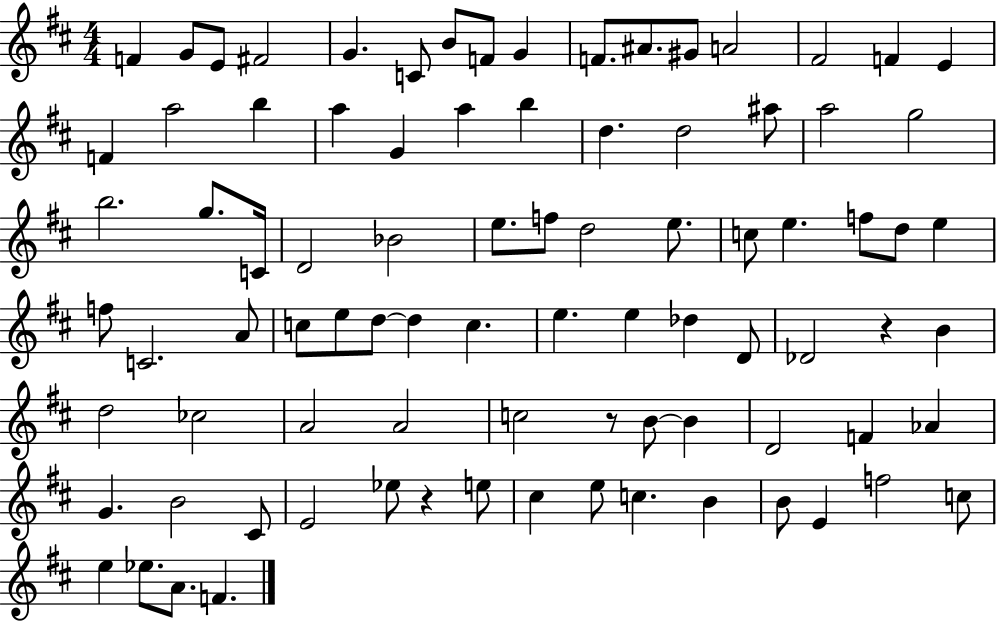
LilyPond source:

{
  \clef treble
  \numericTimeSignature
  \time 4/4
  \key d \major
  f'4 g'8 e'8 fis'2 | g'4. c'8 b'8 f'8 g'4 | f'8. ais'8. gis'8 a'2 | fis'2 f'4 e'4 | \break f'4 a''2 b''4 | a''4 g'4 a''4 b''4 | d''4. d''2 ais''8 | a''2 g''2 | \break b''2. g''8. c'16 | d'2 bes'2 | e''8. f''8 d''2 e''8. | c''8 e''4. f''8 d''8 e''4 | \break f''8 c'2. a'8 | c''8 e''8 d''8~ d''4 c''4. | e''4. e''4 des''4 d'8 | des'2 r4 b'4 | \break d''2 ces''2 | a'2 a'2 | c''2 r8 b'8~ b'4 | d'2 f'4 aes'4 | \break g'4. b'2 cis'8 | e'2 ees''8 r4 e''8 | cis''4 e''8 c''4. b'4 | b'8 e'4 f''2 c''8 | \break e''4 ees''8. a'8. f'4. | \bar "|."
}